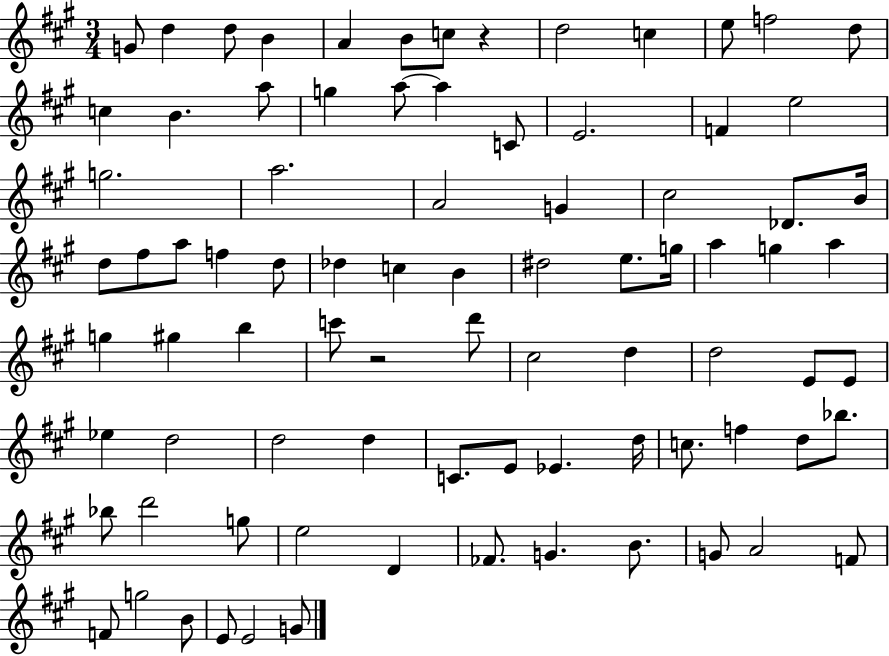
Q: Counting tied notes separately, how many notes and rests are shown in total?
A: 84